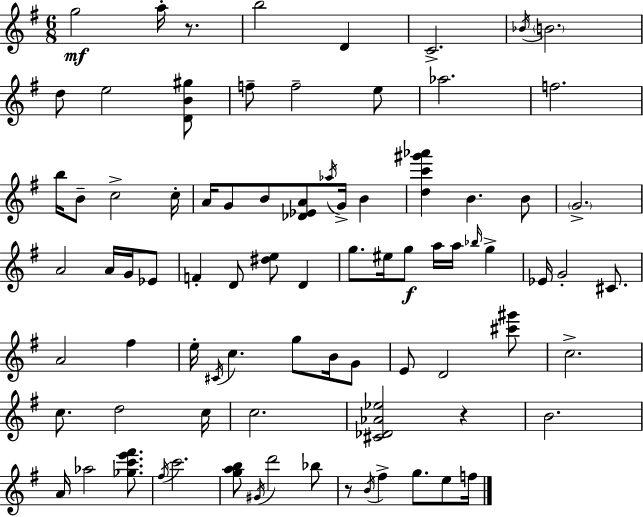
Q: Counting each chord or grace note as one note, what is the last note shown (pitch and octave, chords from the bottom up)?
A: F5